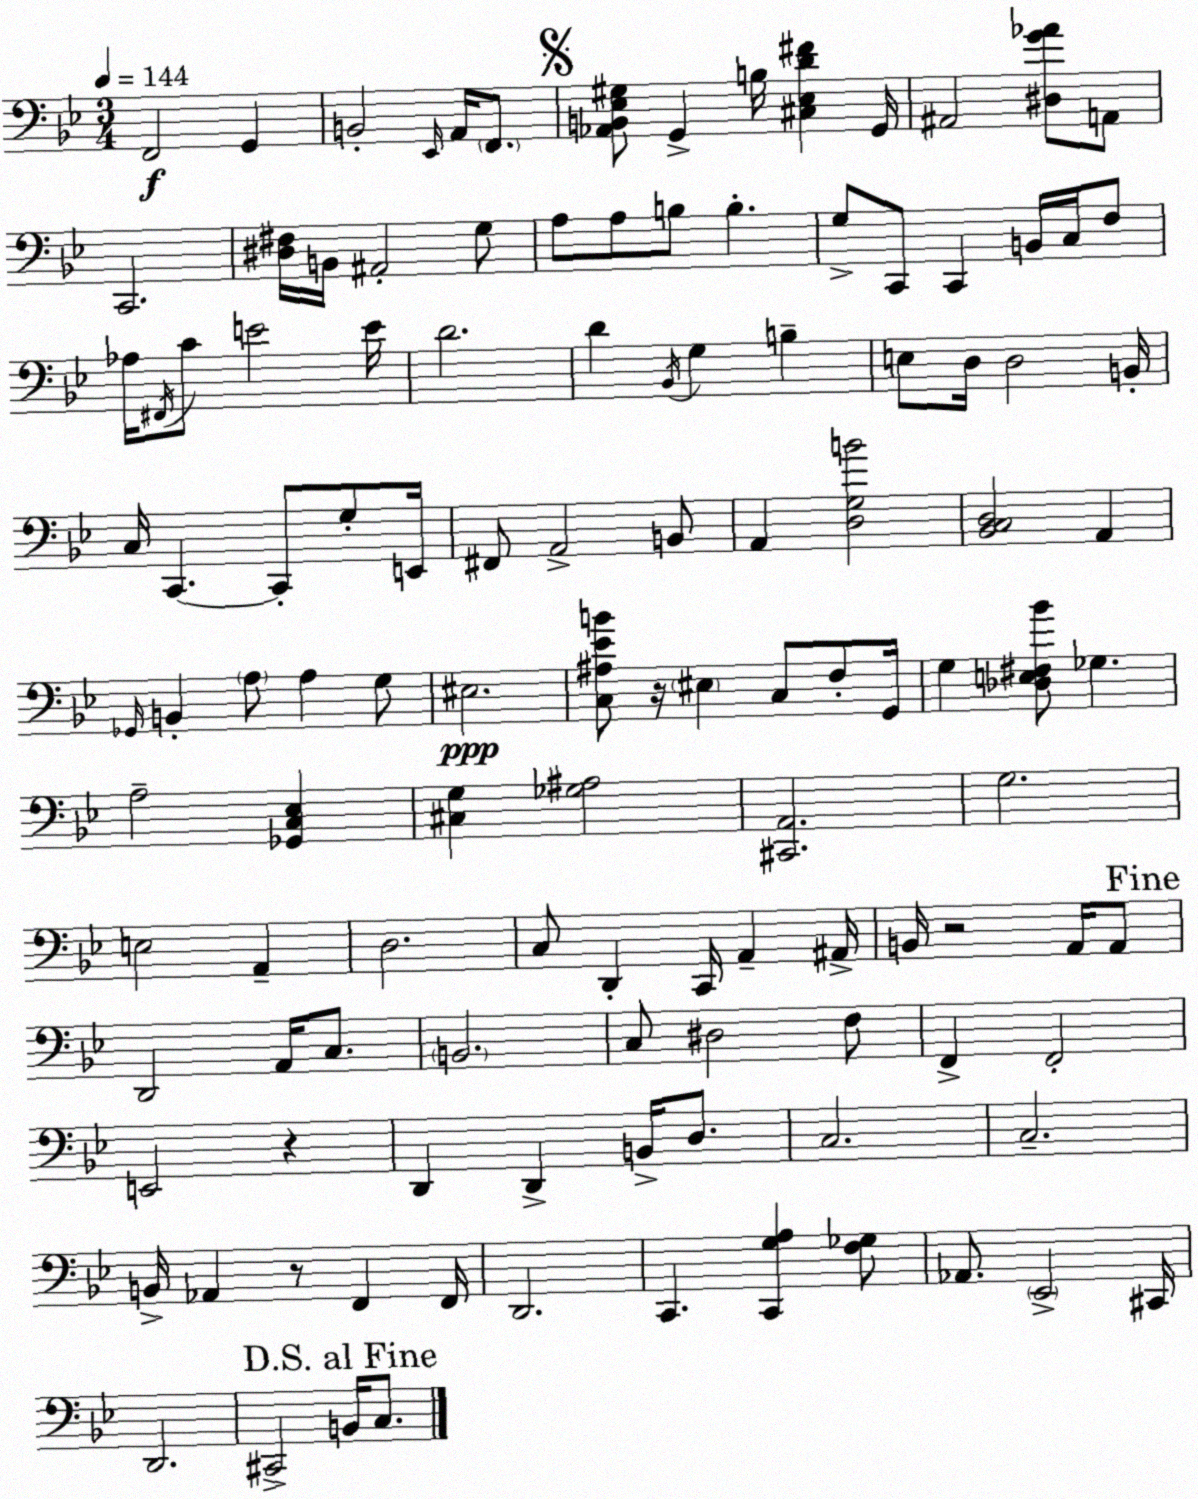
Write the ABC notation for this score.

X:1
T:
M:3/4
L:1/8
Q:1/4=144
K:Gm clef=bass
!f!F,,4 G,,2 | .=B,,4 {E,,/2} A,,/2 F,,3/2 !segno!| [_A,,=B,,E,^G,] !accent!=G,,2 =B,/2 [^C,E,D^F]2 =G,,/2 | ^A,,4 [^D,G_A] =A,, |
C,,6 | [^D,^F,]/2 =B,,/2 .^A,,4 G, | A, A, =B, .=B,3 | !accent!G, C,, C,,2 =B,,/2 C,/2 F, |
_A,/2 {/^F,,/2} C =E4 =E/2 | D6 | D2 {/B,,/2} G,2 !tenuto!=B,2 | =E, D,/2 D,4 .=B,,/2 |
C,/2 C,,3- .C,, .G, =E,,/2 | ^F,, !accent!A,,4 =B,, | A,,2 [D,G,=B]4 | [B,,C,D,]4 A,,2 |
{_G,,/2} .=B,,2 A, A,2 =G, | !ppp!^E,6 | [C,^A,E=B] z/2 ^E,2 C, .F, G,,/2 | G,2 [_D,=E,^F,B] _G,3 |
!tenuto!A,4 [_G,,C,E,]2 | [^C,G,]2 [_G,^A,]4 | [^C,,A,,]6 | G,6 |
=E,4 !tenuto!A,,2 | D,6 | C, .D,,2 C,,/2 !tenuto!A,,2 !accent!^A,,/2 | =B,,/2 z4 A,,/2 A,, "^Fine"|
D,,4 A,,/2 C,3/2 | =B,,6 | C, ^D,4 F, | !accent!F,,2 .F,,4 |
=E,,4 z2 | D,,2 !accent!D,,2 !accent!=B,,/2 D,3/2 | C,6 | !tenuto!C,6 |
!accent!=B,,/2 _A,,2 z F,,2 F,,/2 | D,,6 | C,,3 [C,,G,A,]2 [F,_G,] | _A,,3/2 !accent!E,,4 ^C,,/2 |
D,,6 | !accent!^C,,4 =B,,/2 =C,3/2 "^D.S. al Fine"|]